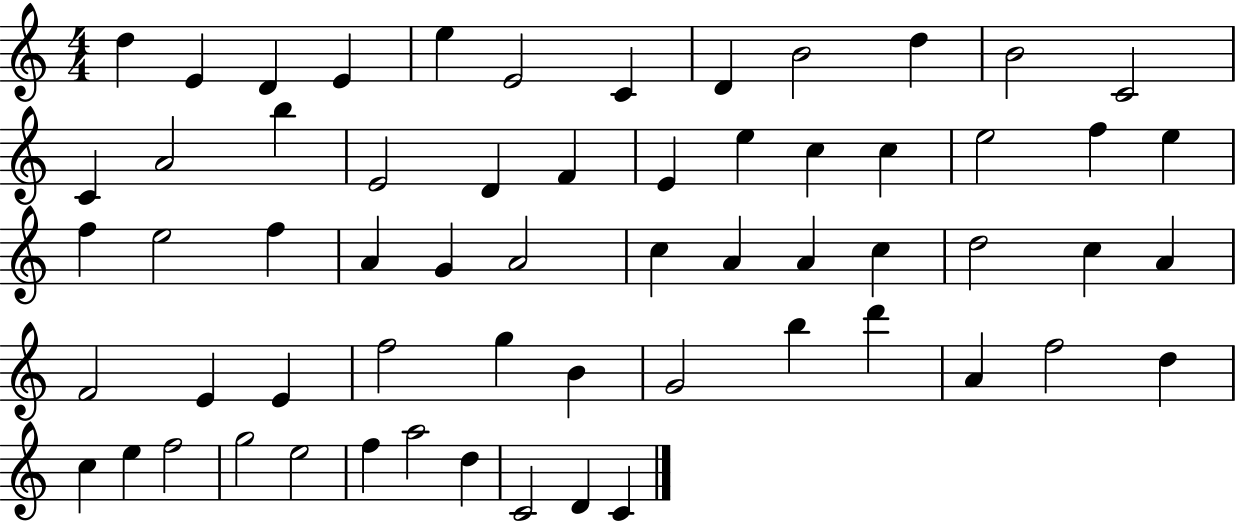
{
  \clef treble
  \numericTimeSignature
  \time 4/4
  \key c \major
  d''4 e'4 d'4 e'4 | e''4 e'2 c'4 | d'4 b'2 d''4 | b'2 c'2 | \break c'4 a'2 b''4 | e'2 d'4 f'4 | e'4 e''4 c''4 c''4 | e''2 f''4 e''4 | \break f''4 e''2 f''4 | a'4 g'4 a'2 | c''4 a'4 a'4 c''4 | d''2 c''4 a'4 | \break f'2 e'4 e'4 | f''2 g''4 b'4 | g'2 b''4 d'''4 | a'4 f''2 d''4 | \break c''4 e''4 f''2 | g''2 e''2 | f''4 a''2 d''4 | c'2 d'4 c'4 | \break \bar "|."
}